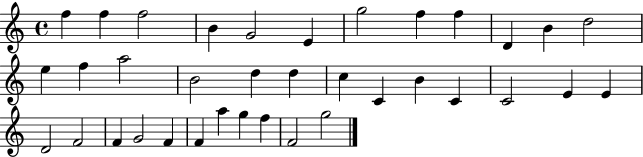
{
  \clef treble
  \time 4/4
  \defaultTimeSignature
  \key c \major
  f''4 f''4 f''2 | b'4 g'2 e'4 | g''2 f''4 f''4 | d'4 b'4 d''2 | \break e''4 f''4 a''2 | b'2 d''4 d''4 | c''4 c'4 b'4 c'4 | c'2 e'4 e'4 | \break d'2 f'2 | f'4 g'2 f'4 | f'4 a''4 g''4 f''4 | f'2 g''2 | \break \bar "|."
}